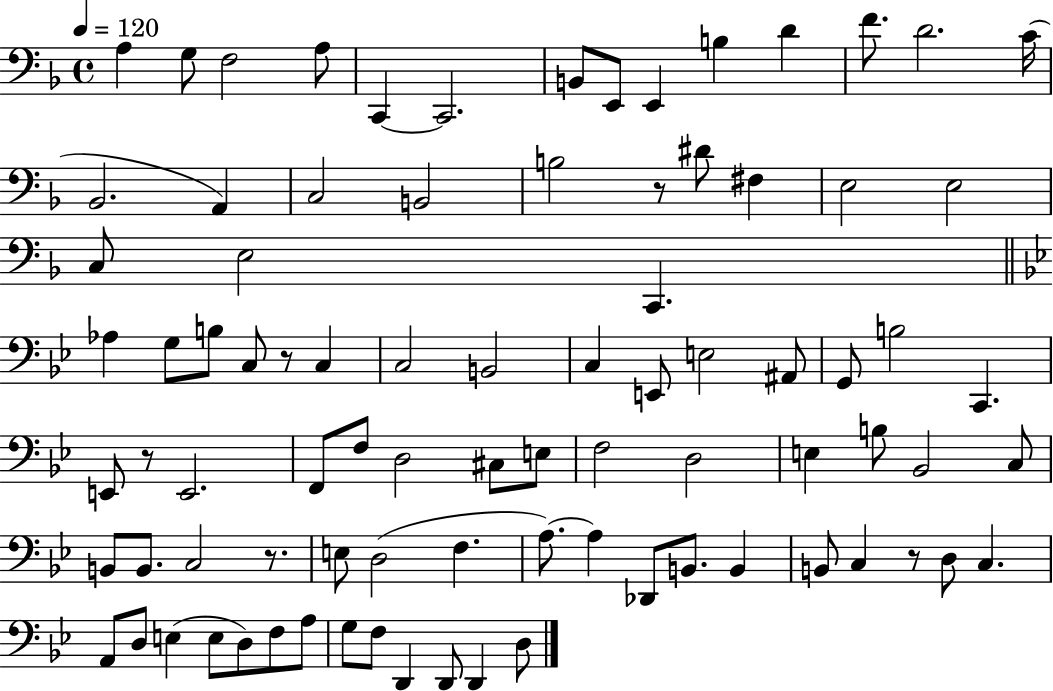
A3/q G3/e F3/h A3/e C2/q C2/h. B2/e E2/e E2/q B3/q D4/q F4/e. D4/h. C4/s Bb2/h. A2/q C3/h B2/h B3/h R/e D#4/e F#3/q E3/h E3/h C3/e E3/h C2/q. Ab3/q G3/e B3/e C3/e R/e C3/q C3/h B2/h C3/q E2/e E3/h A#2/e G2/e B3/h C2/q. E2/e R/e E2/h. F2/e F3/e D3/h C#3/e E3/e F3/h D3/h E3/q B3/e Bb2/h C3/e B2/e B2/e. C3/h R/e. E3/e D3/h F3/q. A3/e. A3/q Db2/e B2/e. B2/q B2/e C3/q R/e D3/e C3/q. A2/e D3/e E3/q E3/e D3/e F3/e A3/e G3/e F3/e D2/q D2/e D2/q D3/e